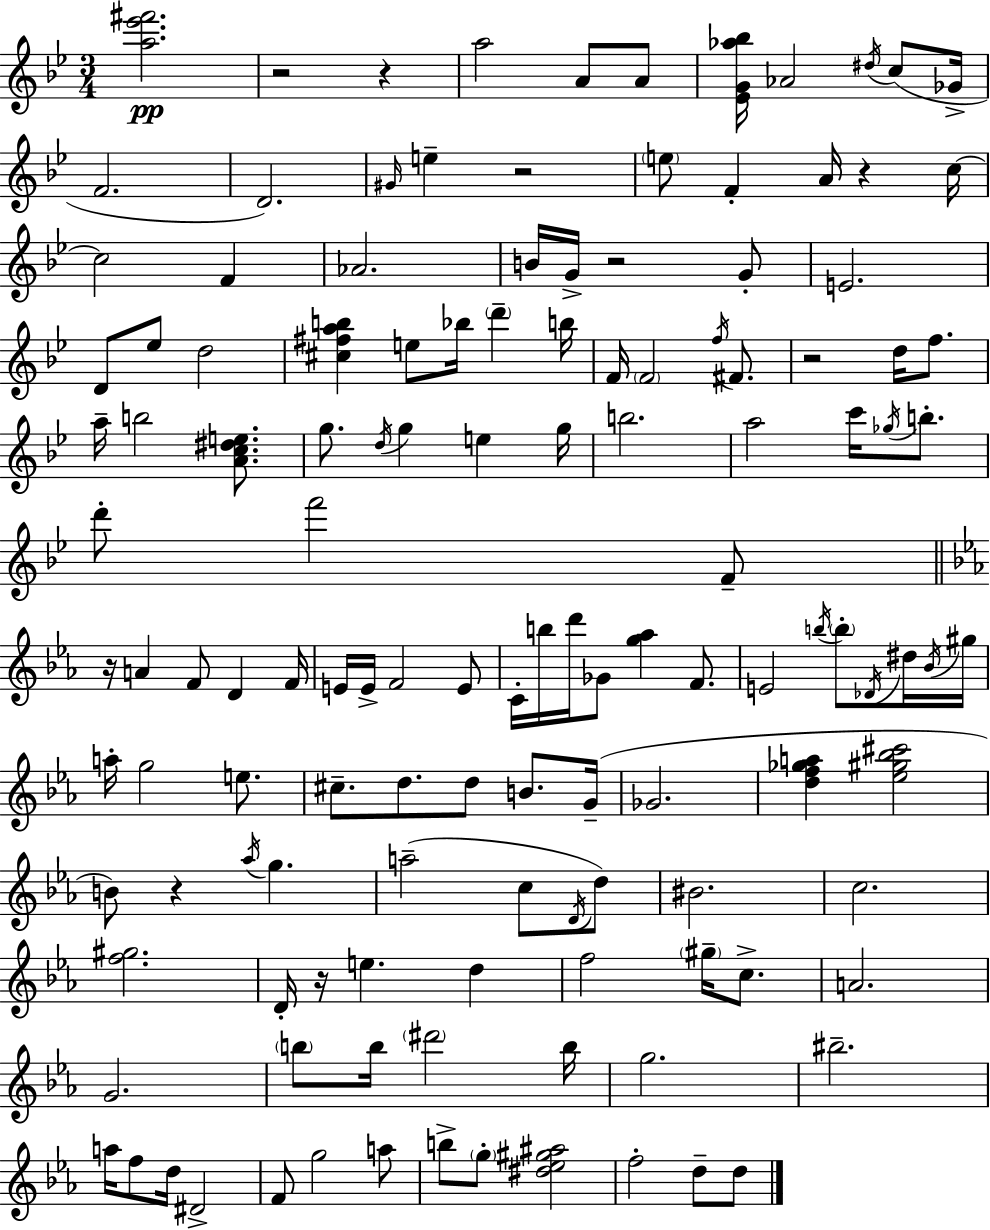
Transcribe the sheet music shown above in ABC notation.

X:1
T:
M:3/4
L:1/8
K:Gm
!pp![ae'^f']6 | z4 z2 | a4 A A | [EG_ab]/2 _A4 {/^d/2} (c !accent!_G/2 |
F6 | D6) | {^G/2} !tenuto!=e2 z4 | =e .F2 A/2 z2 c/2- |
c4 F2 | _A6 | =B/2 !accent!G/2 z4 .G | =E6 |
D e d4 | [^c^fa=b]2 =e _b/2 !tenuto!d'2 =b/2 | F/2 F4 {/f/2} ^F3/2 | z4 d/2 f3/2 |
!tenuto!a/2 =b4 [Ac^d=e]3/2 | g3/2 {/d/2} g2 =e2 g/2 | =b6 | a4 c'/2 {/_g/2} .=b3/2 |
.d' f'4 !tenuto!F ||
K:Eb
z/2 =A2 F D2 F/2 | =E/2 !accent!=E/2 F4 =E | .C/2 =b/2 d'/2 _G [=ga]2 F3/2 | =E4 {/=b/2} .=b {/_D/2} ^d/2 {/_B/2} ^g/2 |
.=a/2 g4 =e3/2 | !tenuto!^c3/2 d3/2 d =B3/2 (!tenuto!G/2 | _G6 | [df_g=a]2 [e^gb^c']4 |
=B) z2 {/a/2} g3 | (!tenuto!=a4 c {/D/2} d) | ^B6 | c6 |
[f^g]6 | .D/2 z/2 =e3 d2 | f4 !tenuto!^g/2 !accent!c3/2 | =A6 |
G6 | =b =b/2 ^d'4 =b/2 | g6 | !tenuto!^b6 |
=a/2 f d/2 !accent!^D4 | F g4 =a | !accent!=b .g [^de^g^a]4 | .f4 !tenuto!d d |]